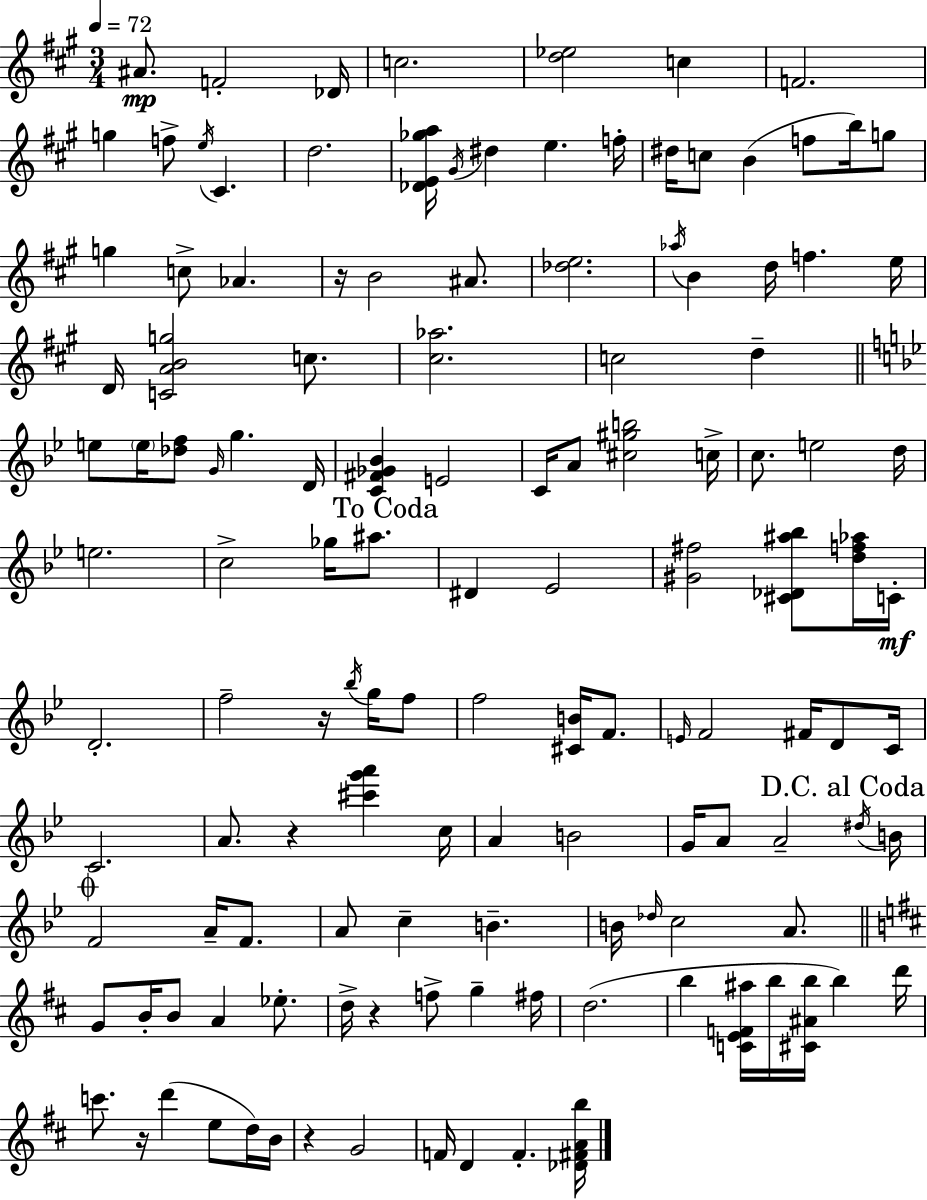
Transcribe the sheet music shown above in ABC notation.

X:1
T:
M:3/4
L:1/8
Q:1/4=72
K:A
!mp!^A3/2 .=F4 _D/2 | =c6 | [d_e]4 =c2 | =F6 |
=g2 !accent!=f {/e/2} C3 | d6 | [_DE_ga]/2 {/^G/2} ^d2 e3 .=f/2 | ^d/2 =c (B2 =f b/2) =g |
=g2 !accent!=c _A3 | z/2 B4 ^A3/2 | [_de]6 | {/_a/2} B2 d/2 =f3 e/2 |
D/2 [=CAB=g]4 =c3/2 | [c_a]6 | =c4 !tenuto!d2 ||
K:Bb
=e =e/2 [_df] {G/2} g3 =D/2 | [C^F_GB]2 =E4 | C/2 A [^c^g=b]4 !accent!=c/2 | c3/2 =e4 d/2 |
=e6 | !accent!c4 _g/2 ^a3/2 "^To Coda"| ^D2 E4 | [^G^f]4 [^C_D^ab] [=d=f_a]/2 !mf!.=C/2 |
.D6 | !tenuto!f4 z/2 {/b/2} g/2 f | f4 [^C=B]/2 F3/2 | {=E/2} F4 ^F/2 D C/2 |
C6 | A3/2 z2 [^c'g'a']2 =c/2 | A2 =B4 | G/2 A !tenuto!A4 {/^d/2} =B/2 "^D.C. al Coda"|
!coda!F4 !tenuto!A/2 F3/2 | A !tenuto!c2 !tenuto!=B3 | =B/2 {_d/2} c4 A3/2 ||
K:Bm
G .B/2 B A2 ._e3/2 | !accent!d/2 z2 !accent!=f !tenuto!g2 ^f/2 | (d6 | b2 [=CE=F^a]/2 b/2 [^C^Ab]/2 b2) d'/2 |
=c'3/2 z/2 (d'2 e d/2) B/2 | z2 G4 | =F/2 D2 .=F3 [_D^FAb]/2 |]